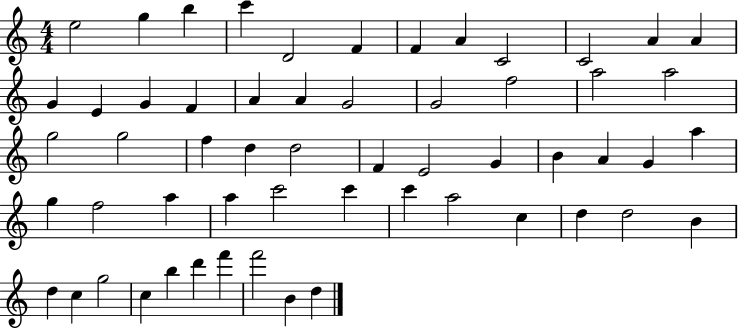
X:1
T:
M:4/4
L:1/8
K:C
e4 g2 b2 | c'2 D4 F2 | F2 A2 C4 | C4 A2 A2 |
G2 E2 G2 F2 | A2 A2 G4 | G4 f4 | a4 a4 |
g4 g4 | f2 d2 d4 | F2 E4 G2 | B2 A2 G2 a2 |
g2 f4 a2 | a2 c'4 c'2 | c'2 a4 c2 | d2 d4 B2 |
d2 c2 g4 | c2 b2 d'2 f'2 | f'4 B2 d2 |]